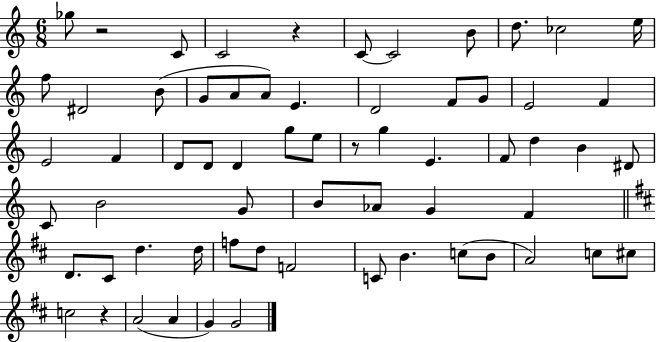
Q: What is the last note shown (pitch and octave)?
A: G4